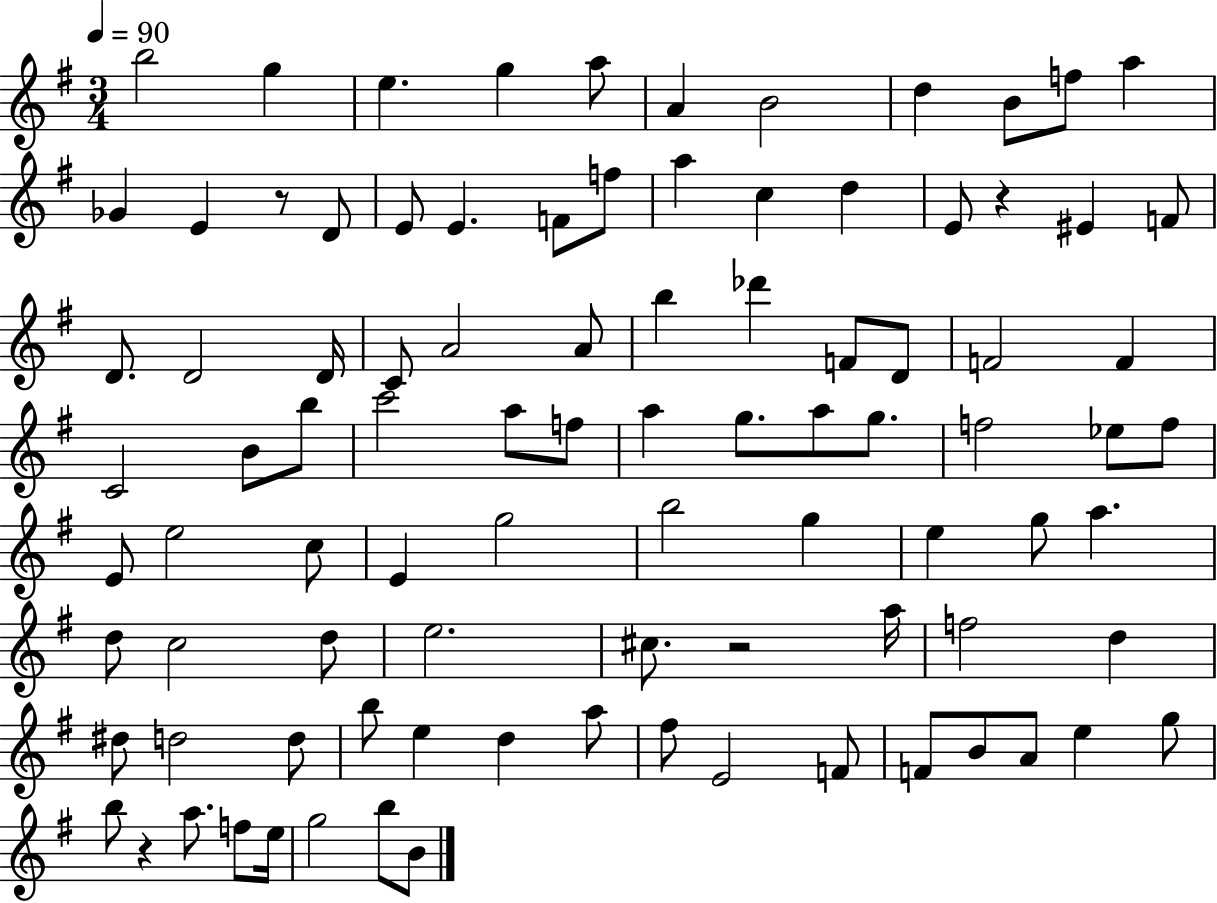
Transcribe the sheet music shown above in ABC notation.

X:1
T:
M:3/4
L:1/8
Q:1/4=90
K:G
b4 g2 | e3 g2 a | A2 B4 | d2 B =f a2 |
_G2 E2 z D | E E3 =F =f | a2 c2 d2 | E z2 ^E2 =F |
D3/2 D4 D/2 | C A4 A | b2 _d'2 =F =D | =F4 =F2 |
C4 B b | c'4 a =f | a2 g3/2 a g3/2 | =f4 _e =f |
E e4 c | E2 g4 | b4 g2 | e2 g a3 |
d c4 d | e6 | ^c3/2 z4 a/2 | =f4 d2 |
^d =d4 =d | b e2 d2 a | f E4 =F | =F B A e2 g |
b z2 a3/2 =f e/2 | g4 b B |]